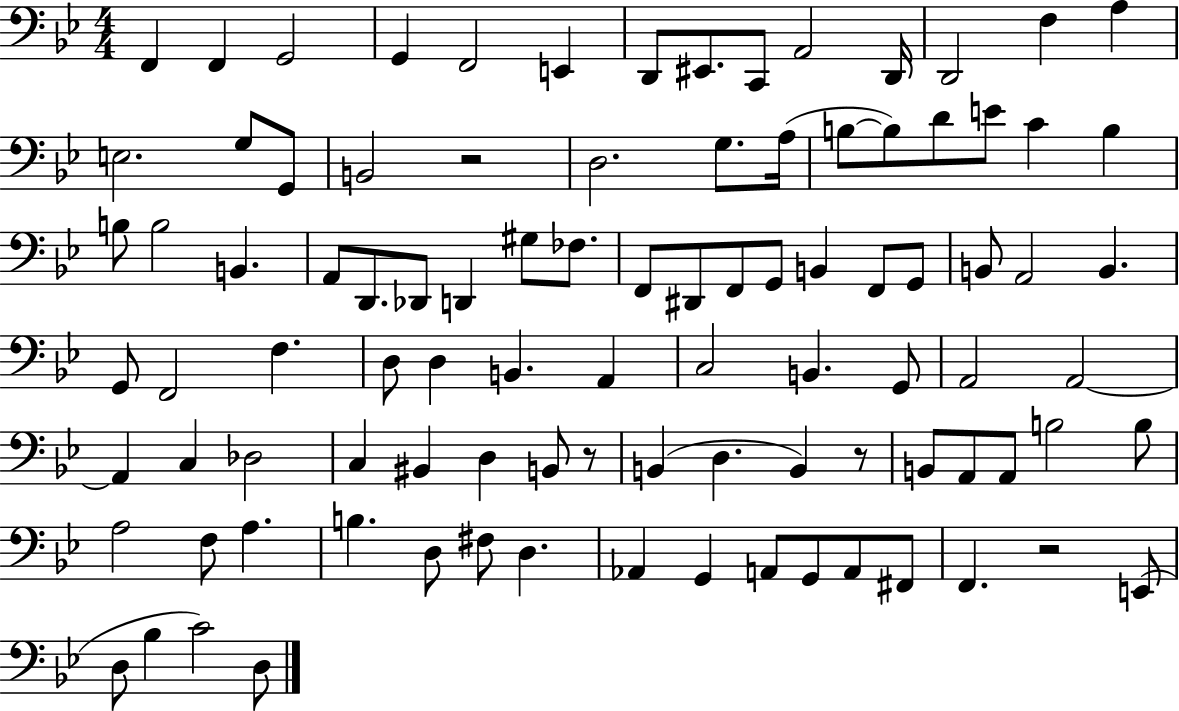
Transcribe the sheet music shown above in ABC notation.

X:1
T:
M:4/4
L:1/8
K:Bb clef=bass
F,,2 F,,2 G,,4 | G,,2 F,,4 =E,,2 | D,, ^E,,3/2 C,, A,,4 D,,/2 | D,,4 F,2 A,2 |
=E,6 G, G,, | =B,,4 z4 | D,6 G,3/2 (A,/2 | =B,- =B,) D =E C2 =B,2 |
=B, =B,4 =B,,3 | A,, D,,3/2 _D,, =D,,2 ^G, _F,3/2 | F,, ^D,, F,, G,, =B,,2 F,, G,, | =B,, A,,4 =B,,3 |
G,, F,,4 F,3 | D, D,2 =B,,3 A,,2 | C,4 =B,,3 G,, | A,,4 A,,4- |
A,,2 C,2 _D,4 | C,2 ^B,,2 D,2 =B,, z | (=B,,2 D,3 =B,,2) z | =B,, A,, A,, =B,4 =B, |
A,4 F, A,3 | =B,3 D, ^F, D,3 | _A,,2 G,,2 =A,, G,, =A,, ^F,, | F,,3 z4 (=E,, |
D, B,2 C4) D, |]